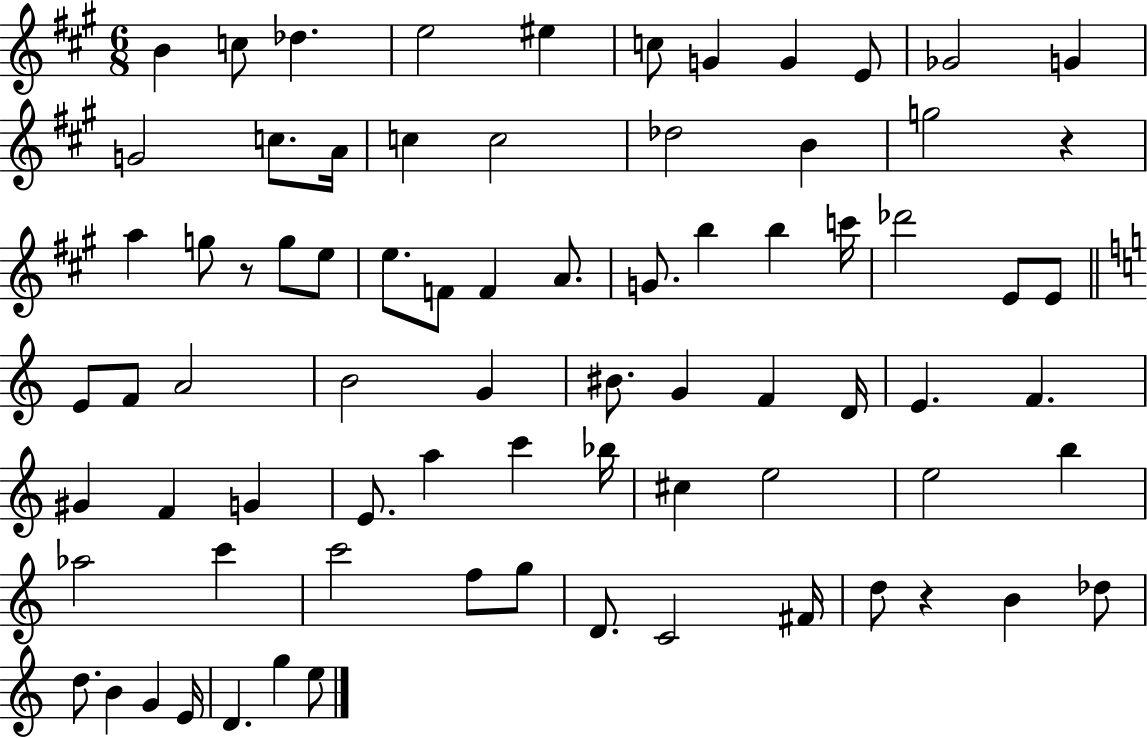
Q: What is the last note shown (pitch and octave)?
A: E5